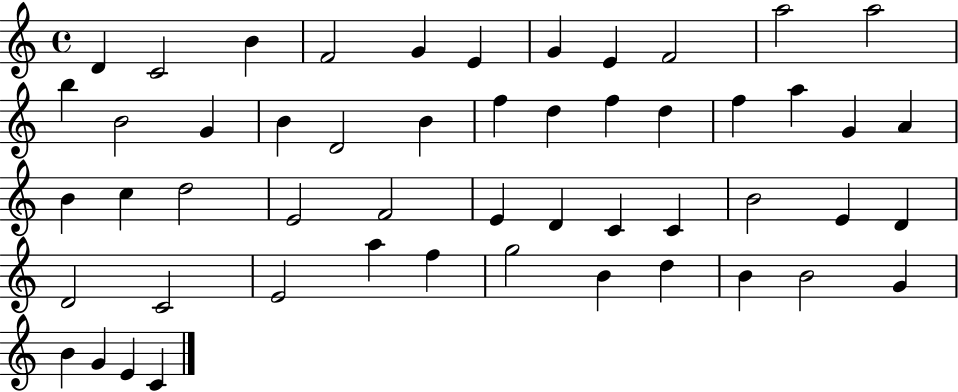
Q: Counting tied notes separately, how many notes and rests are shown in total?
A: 52